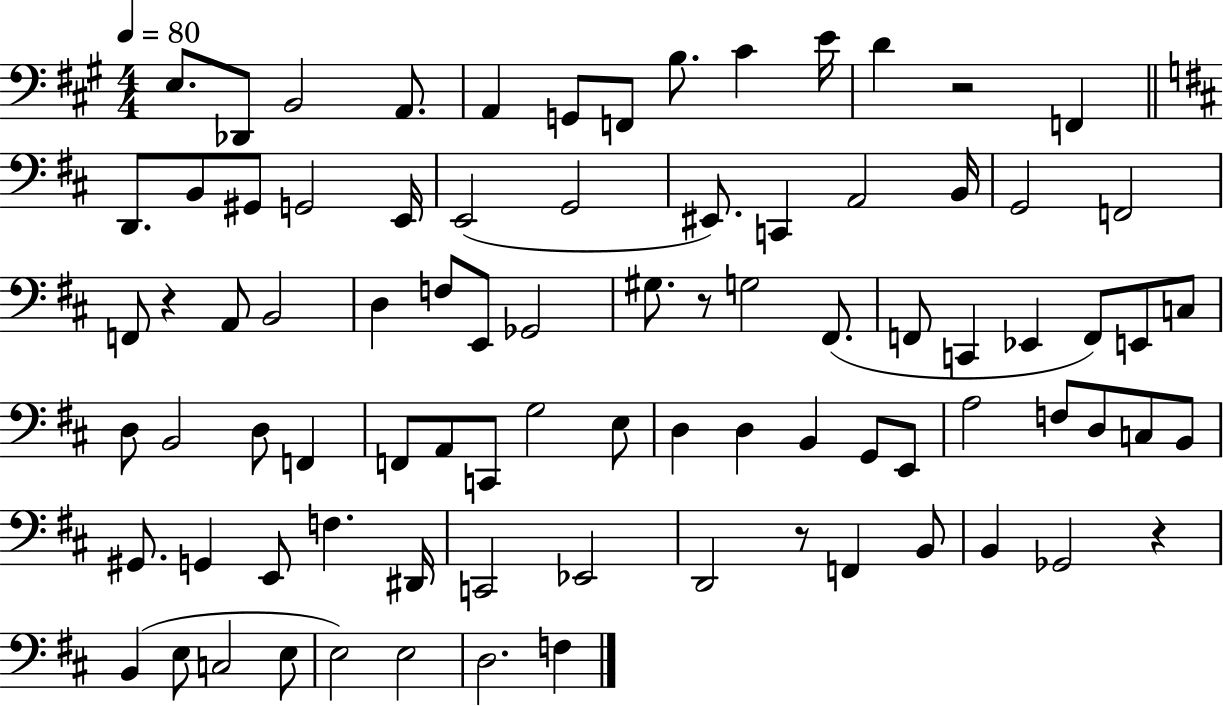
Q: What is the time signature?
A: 4/4